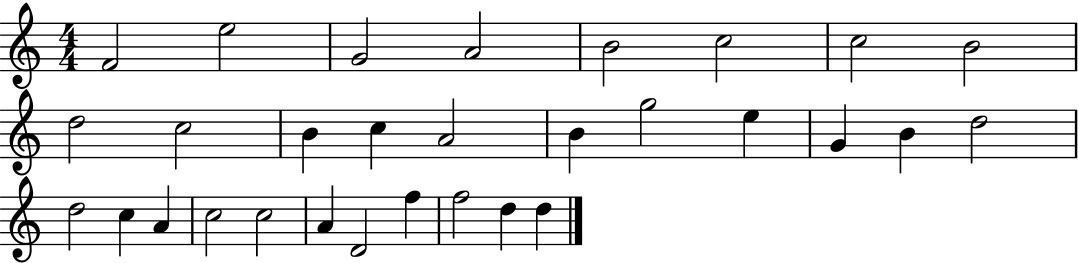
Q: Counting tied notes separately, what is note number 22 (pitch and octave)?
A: A4